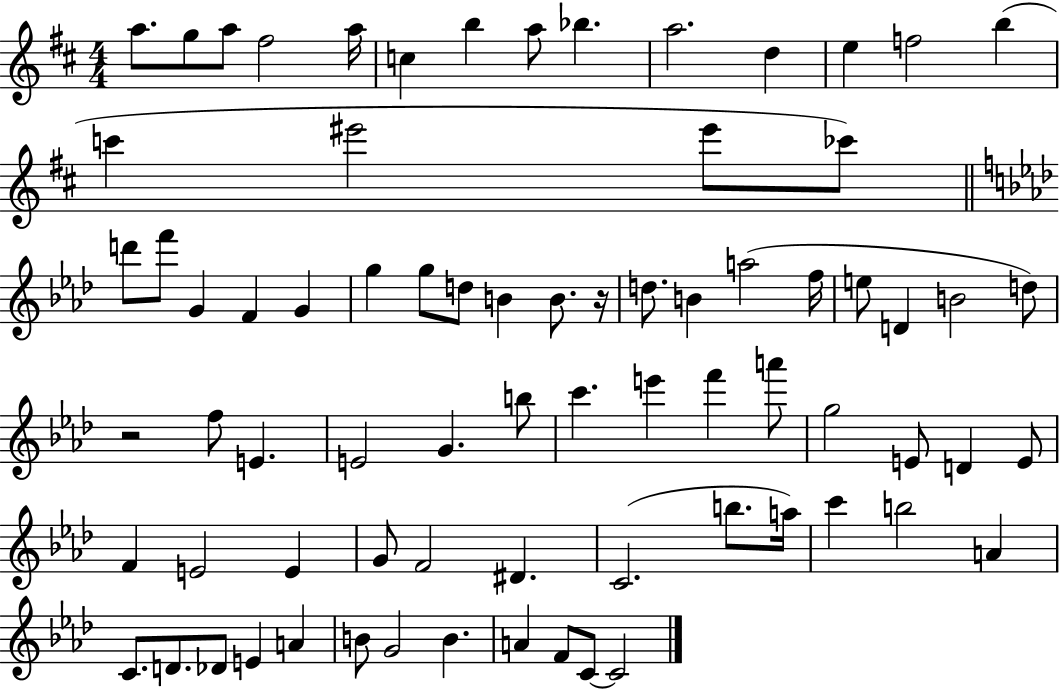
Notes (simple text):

A5/e. G5/e A5/e F#5/h A5/s C5/q B5/q A5/e Bb5/q. A5/h. D5/q E5/q F5/h B5/q C6/q E#6/h E#6/e Cb6/e D6/e F6/e G4/q F4/q G4/q G5/q G5/e D5/e B4/q B4/e. R/s D5/e. B4/q A5/h F5/s E5/e D4/q B4/h D5/e R/h F5/e E4/q. E4/h G4/q. B5/e C6/q. E6/q F6/q A6/e G5/h E4/e D4/q E4/e F4/q E4/h E4/q G4/e F4/h D#4/q. C4/h. B5/e. A5/s C6/q B5/h A4/q C4/e. D4/e. Db4/e E4/q A4/q B4/e G4/h B4/q. A4/q F4/e C4/e C4/h